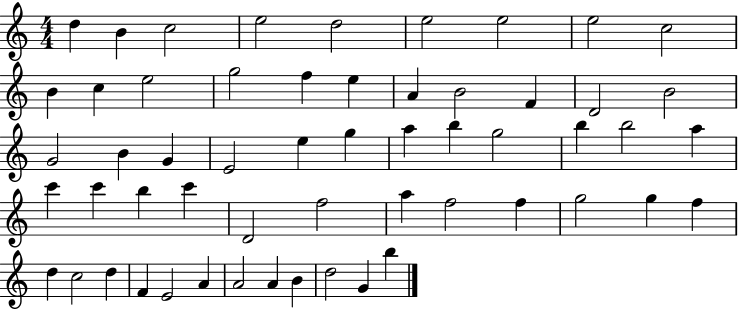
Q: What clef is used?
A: treble